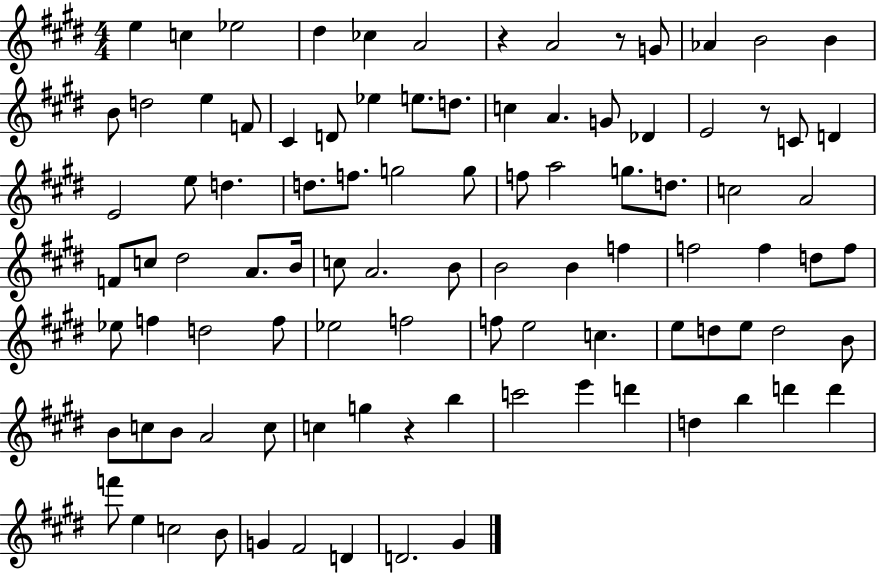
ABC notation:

X:1
T:
M:4/4
L:1/8
K:E
e2 =c2 _e4 | d2 _c2 A4 | z2 A4 z =G | _A2 B4 B2 |
B =d4 e2 =F | C2 =D _e2 =e3/2 =d3/2 | =c2 A3 =G _D2 | E4 z =C =D2 |
E4 e =d3 | =d3/2 =f3/2 =g4 =g | =f a4 =g3/2 =d3/2 | =c4 A4 |
=F =c d4 A3/2 B/2 | =c A6 B | B4 B2 =f2 | =f4 =f2 =d =f |
_e =f2 =d4 =f | _e4 =f4 | =f e4 =c3 | e =d e =d4 B |
B =c B A4 =c | =c2 =g2 z2 b2 | =c'4 e'2 =d'2 | =d2 b2 =d'2 =d'2 |
=f' e2 =c4 B | =G2 F4 =D2 | =D6 G2 |]